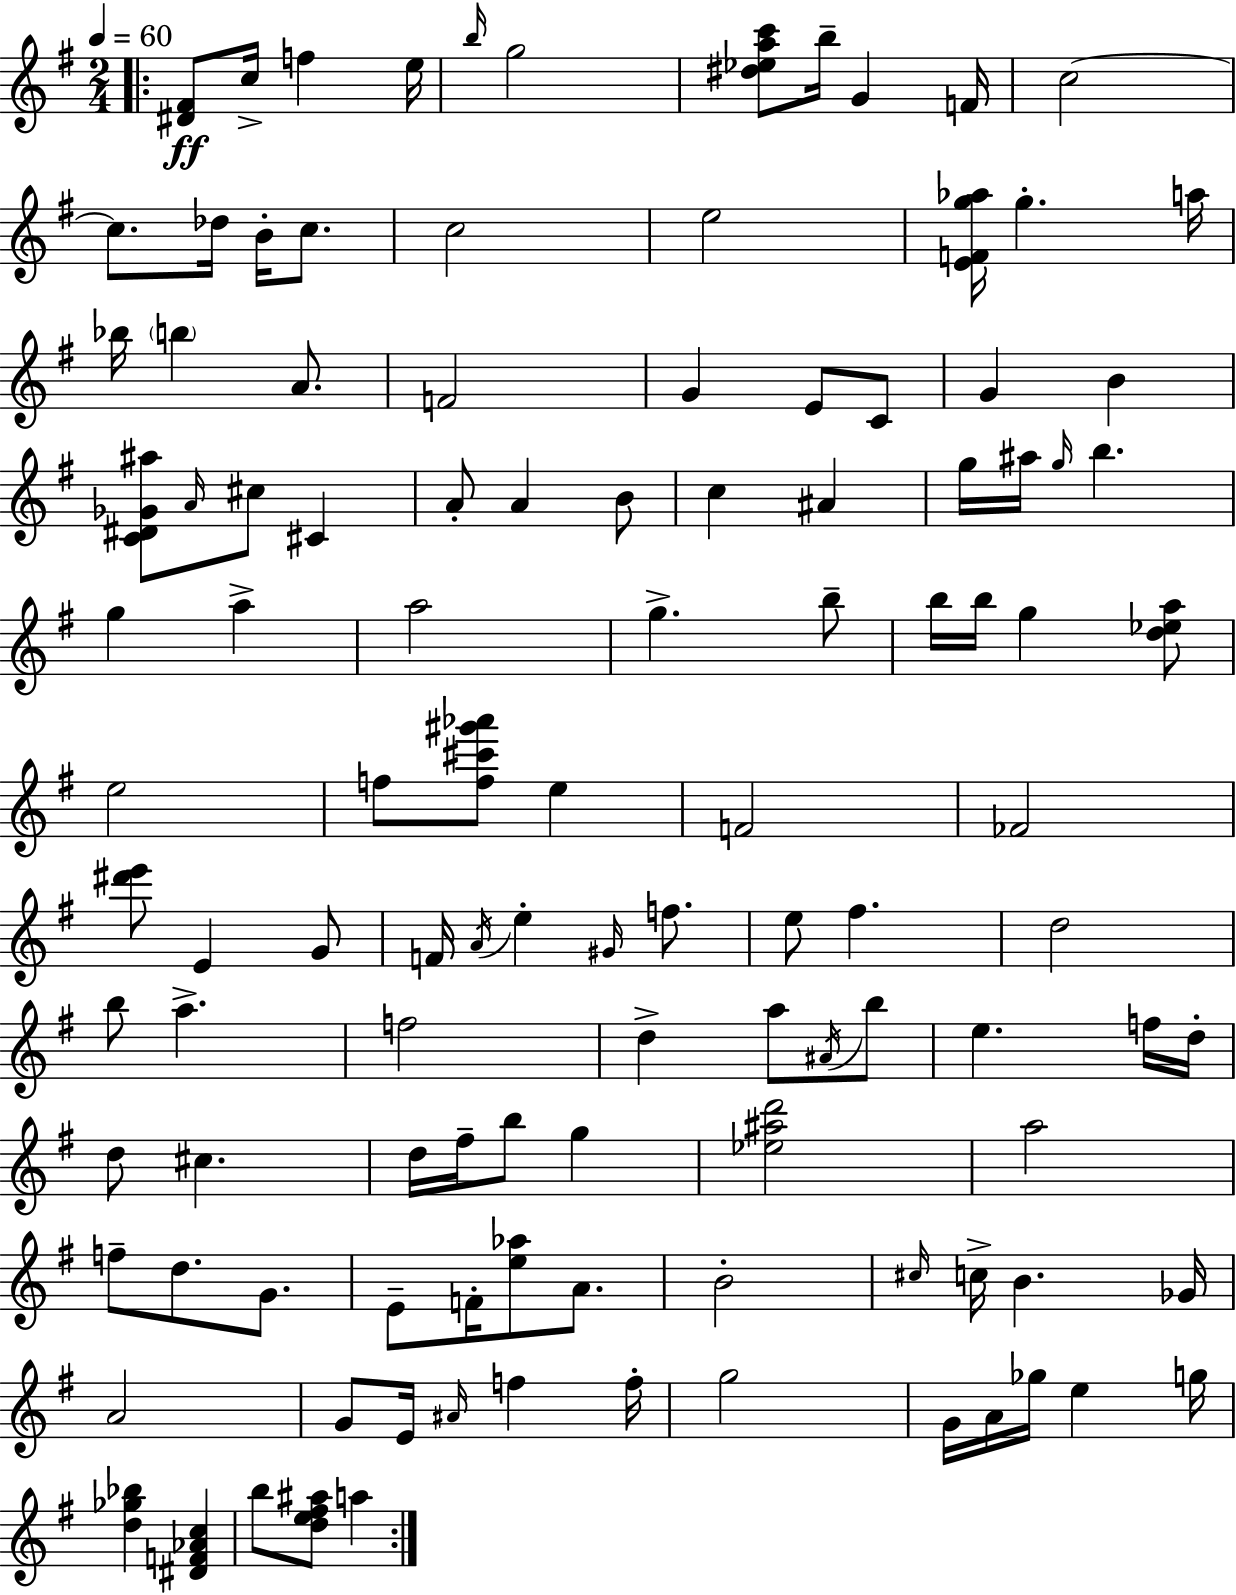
X:1
T:
M:2/4
L:1/8
Q:1/4=60
K:G
|: !ff![^DF] !accent!c/2 =f2 e/2 | {b/2} g4 | [^d_eac'] !tenuto!b/2 G2 =F/2 | c4- |
c3/2 _d/2 .B/2 c3/2 | c4 | e4 | [E=Fg_a]/2 .g3 =a/2 |
_b/2 =b2 A3/2 | =F4 | G2 E C | G2 B2 |
[C^D_G^a] {=A/2} ^c ^C2 | .A A2 B | c2 ^A2 | g/2 ^a/2 {g/2} b3 |
g2 !accent!a2 | a4 | !accent!g3 !tenuto!b | b/2 b/2 g2 [d_ea] |
e4 | =f [=f^c'^g'_a'] e2 | =F4 | _F4 |
[^d'e'] E2 G | =F/2 {/A/2} .e2 {^G/2} =f3/2 | e f3 | d4 |
b !accent!a3 | =f4 | !accent!d2 a {/^A/2} b | e3 =f/2 .d/2 |
d ^c3 | d/2 !tenuto!f/2 b g2 | [_e^ad']4 | a4 |
!tenuto!=f d3/2 G3/2 | !tenuto!E .=F/2 [e_a] =A3/2 | .B4 | {^c/2} !accent!=c/2 B3 _G/2 |
A4 | G E/2 {^A/2} =f2 .=f/2 | g4 | G/2 A/2 _g/2 e2 =g/2 |
[d_g_b]2 [^D=F_Ac]2 | b [def^a] =a2 :|